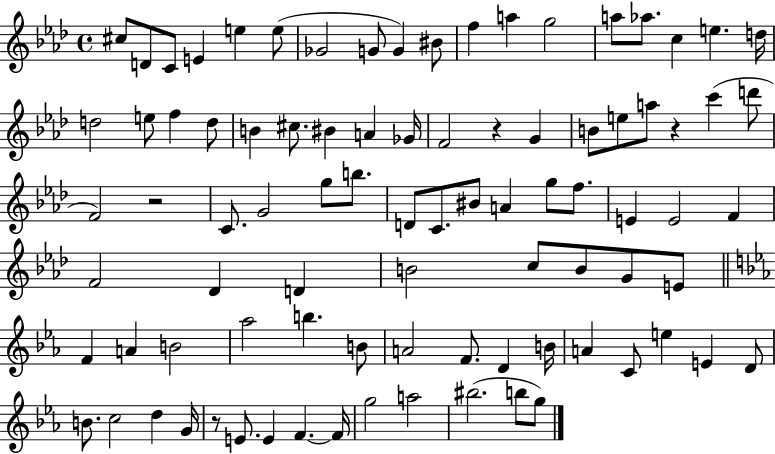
C#5/e D4/e C4/e E4/q E5/q E5/e Gb4/h G4/e G4/q B#4/e F5/q A5/q G5/h A5/e Ab5/e. C5/q E5/q. D5/s D5/h E5/e F5/q D5/e B4/q C#5/e. B#4/q A4/q Gb4/s F4/h R/q G4/q B4/e E5/e A5/e R/q C6/q D6/e F4/h R/h C4/e. G4/h G5/e B5/e. D4/e C4/e. B#4/e A4/q G5/e F5/e. E4/q E4/h F4/q F4/h Db4/q D4/q B4/h C5/e B4/e G4/e E4/e F4/q A4/q B4/h Ab5/h B5/q. B4/e A4/h F4/e. D4/q B4/s A4/q C4/e E5/q E4/q D4/e B4/e. C5/h D5/q G4/s R/e E4/e. E4/q F4/q. F4/s G5/h A5/h B#5/h. B5/e G5/e